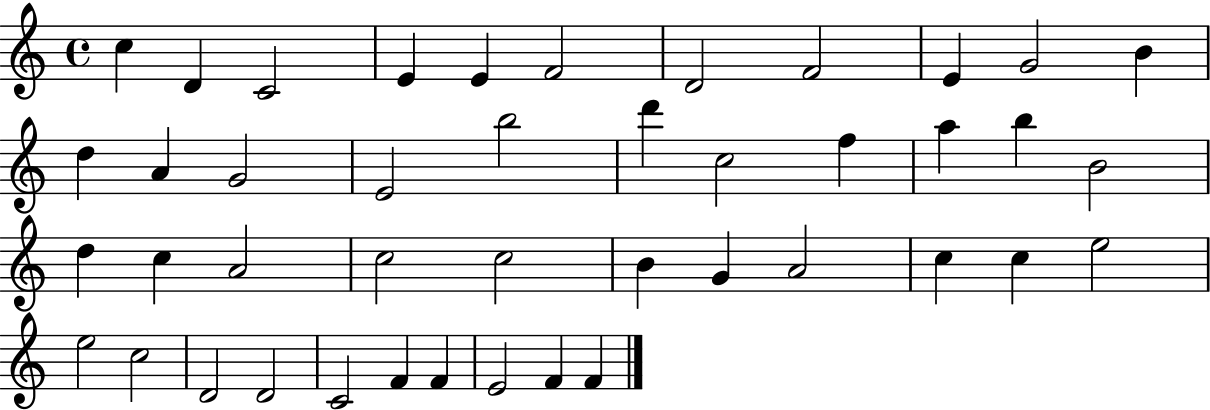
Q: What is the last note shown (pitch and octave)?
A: F4